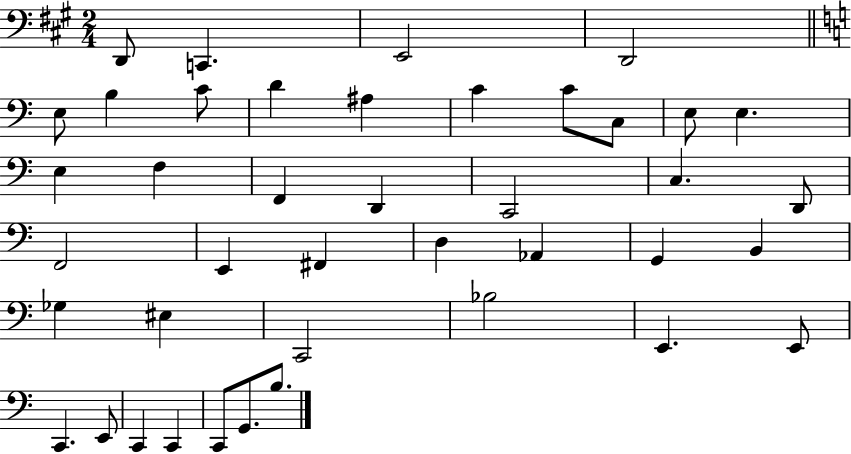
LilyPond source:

{
  \clef bass
  \numericTimeSignature
  \time 2/4
  \key a \major
  d,8 c,4. | e,2 | d,2 | \bar "||" \break \key c \major e8 b4 c'8 | d'4 ais4 | c'4 c'8 c8 | e8 e4. | \break e4 f4 | f,4 d,4 | c,2 | c4. d,8 | \break f,2 | e,4 fis,4 | d4 aes,4 | g,4 b,4 | \break ges4 eis4 | c,2 | bes2 | e,4. e,8 | \break c,4. e,8 | c,4 c,4 | c,8 g,8. b8. | \bar "|."
}